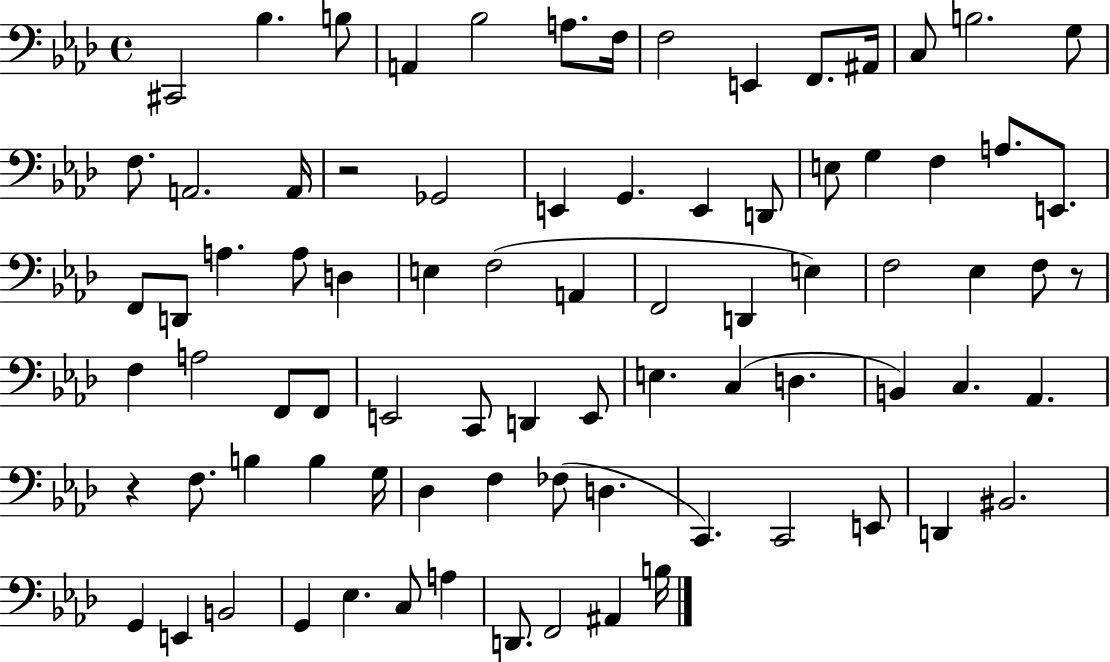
X:1
T:
M:C
L:1/8
K:Ab clef=bass
^C,,4 B,3 =B, | =A,,2 B,4 =A,3/2 F,/2 | F,4 =E,,2 F,,3/2 ^A,,/2 | C, =B,6 G, |
F,3/2 =A,,6 =A,,/2 | z4 _G,,4 | =E,,2 G,,3 =E,,2 =D,, | =E, G,2 F,2 =A,3/2 =E,,3/2 |
F,, =D,, =A,3 =A, =D,2 | =E,2 (F,4 =A,,2 | F,,4 =D,,2 =E,2) | F,4 E,2 F, z |
F,2 =A,4 F,, F,, | =E,,4 C,, =D,,2 =E,, | =E,3 (C,2 =D,3 | =B,,2) C,3 A,,3 |
z2 F,3/2 =B,2 =B,2 G,/2 | D,2 F,2 (_F, =D,3 | C,,3) C,,4 =E,, | =D,,2 ^B,,6 |
G,,2 =E,,2 =B,,4 | G,,2 E,3 C, =A,2 | =D,,3/2 F,,4 ^A,,2 =B,/2 |]